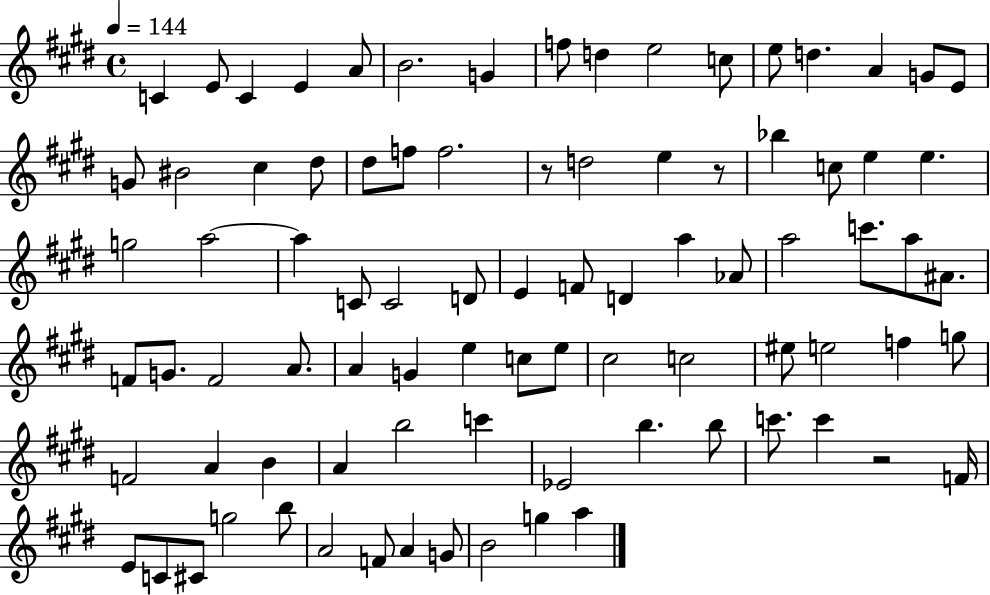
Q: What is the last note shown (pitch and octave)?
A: A5